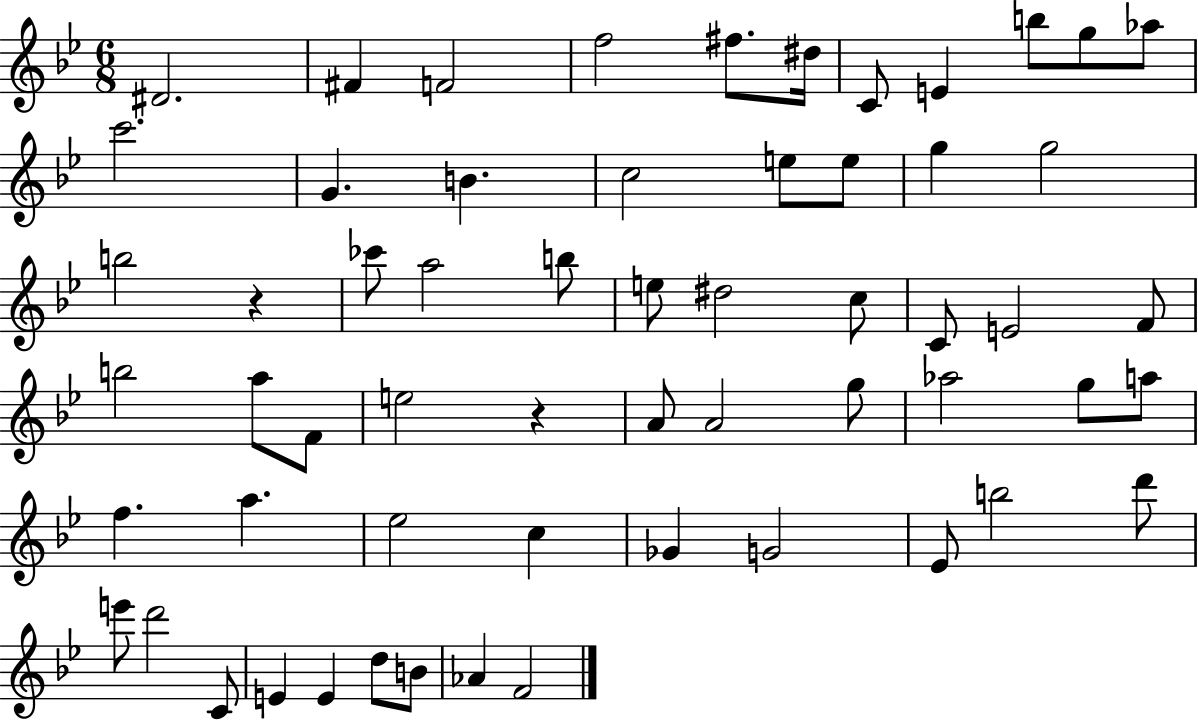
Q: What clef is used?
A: treble